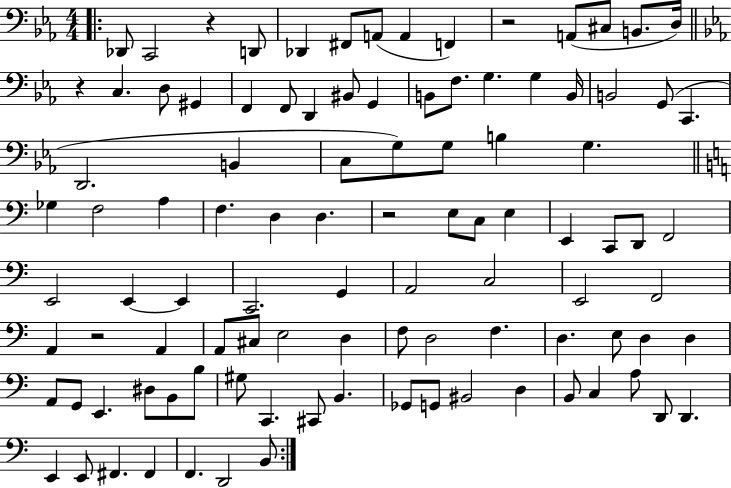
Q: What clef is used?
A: bass